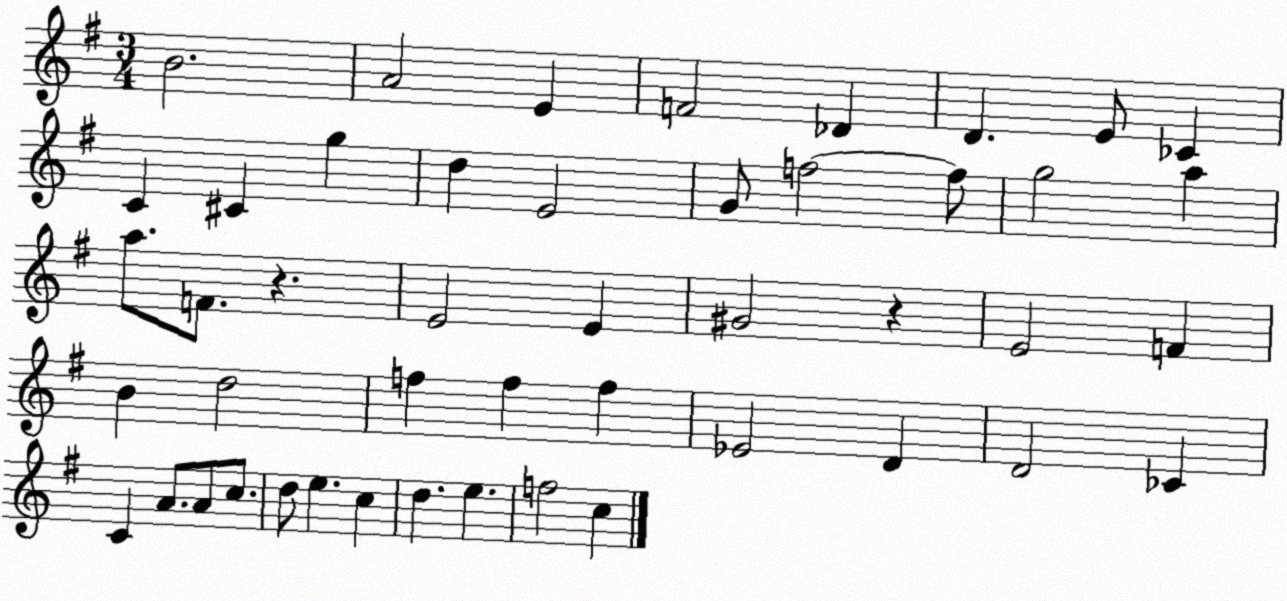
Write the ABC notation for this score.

X:1
T:
M:3/4
L:1/8
K:G
B6 | A4 E2 | =F4 _D2 | D3 E _C2 |
C2 ^C2 g2 | d2 E4 | G =f4- =f | g4 a2 |
a3/2 =F3/2 z3 | E4 E2 | ^G4 z2 | E4 =F2 |
B2 d4 | =f2 =f2 =f2 | _E4 D2 | D4 _C2 |
C2 A3/2 A c3/2 | d e3 c2 | d3 e3 | =f4 c2 |]